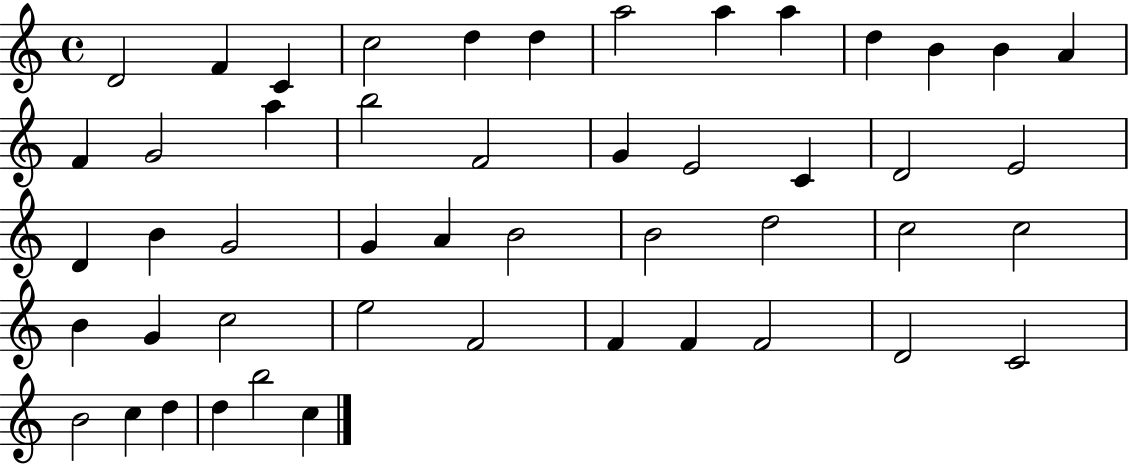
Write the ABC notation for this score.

X:1
T:
M:C
L:1/8
K:C
D4 F2 C2 | c4 d2 d2 | a4 a2 a2 | d2 B2 B2 A2 |
F2 G4 a2 | b4 F4 | G2 E4 C2 | D4 E4 |
D2 B2 G4 | G2 A2 B4 | B4 d4 | c4 c4 |
B2 G2 c4 | e4 F4 | F2 F2 F4 | D4 C4 |
B4 c2 d2 | d2 b4 c2 |]